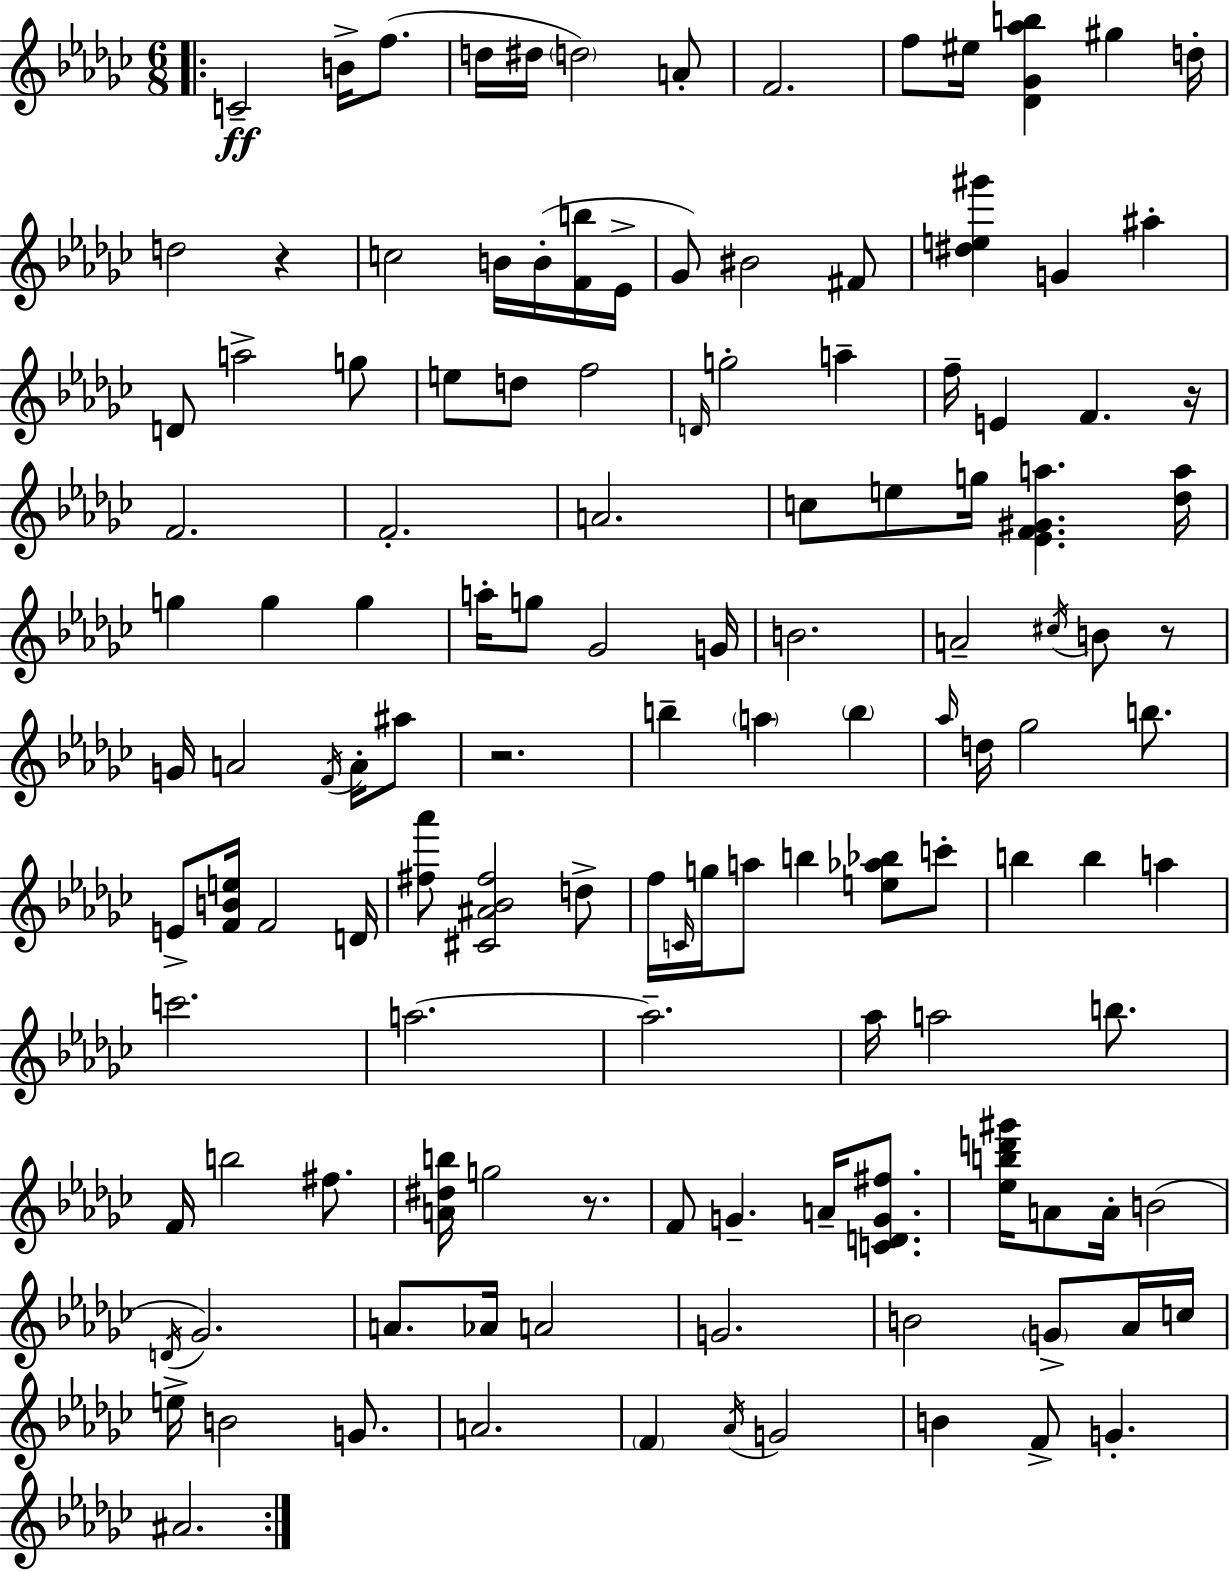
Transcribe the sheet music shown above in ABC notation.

X:1
T:
M:6/8
L:1/8
K:Ebm
|: !ff!!tenuto!=C4 !accent!=B/2 (f3/2 | =d/2 ^d/2 =d4) .=A | F6 | f ^e/2 [DGa=b]2 ^g2 .=d/2 |
=d4 z2 | =c4 =B/2 (.=B/2 [F=b]/2 !accent!E/2 | G) ^B4 ^F | [^d=e^g']2 =G2 .^a2 |
=D !accent!=a4 =g | =e =d f4 | {=D/2} .=g4 !tenuto!=a2 | !tenuto!f/2 =E2 F3 z/2 |
F6 | .F6 | =A6 | =c =e =g/2 [_EF^G=a]3 [d=a]/2 |
=g2 =g2 =g2 | .=a/2 =g _G4 =G/2 | =B6 | !tenuto!=A4 {/^c/2} =B z |
=G/2 =A4 {/F/2} .=A/2 ^a | z6 | !tenuto!=b2 =a2 =b2 | {a/2} =d/2 g4 =b3/2 |
!accent!=E [F=B=e]/2 F4 =D/2 | [^fa'] [^C^AB^f]4 !accent!=d | f/2 {=C/2} =g/2 =a =b2 [=e_a_b] .=c' | =b2 =b2 =a2 |
=c'6 | =a6- | !tenuto!=a6 | a/2 =a4 =b3/2 |
F/2 =b4 ^f3/2 | [=A^d=b]/2 =g4 z3/2 | F !tenuto!=G3 !tenuto!=A/2 [=C=D=G^f]3/2 | [e=b=d'^g']/2 =A .=A/2 (=B4 |
{/=D/2} G6) | =A3/2 _A/2 =A4 | =G6 | =B4 !accent!=G A/2 =c/2 |
!accent!=e/2 =B4 =G3/2 | =A6 | F2 {/A/2} =G4 | =B2 !accent!F .=G3 |
^A6 :|